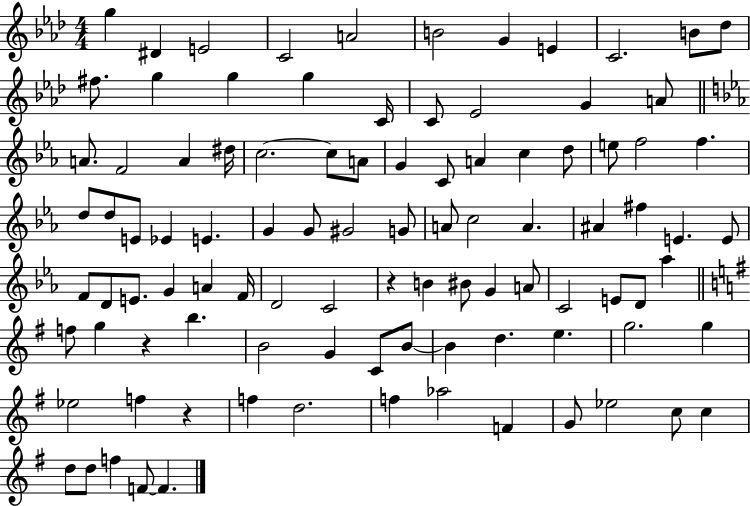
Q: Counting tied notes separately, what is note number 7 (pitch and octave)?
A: G4